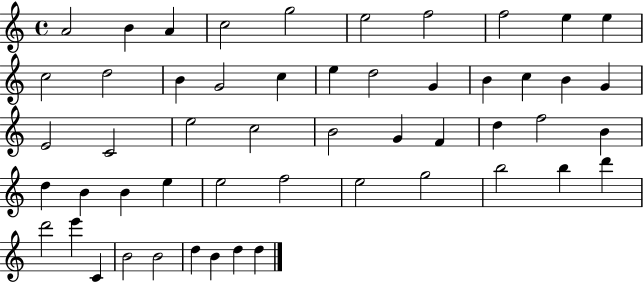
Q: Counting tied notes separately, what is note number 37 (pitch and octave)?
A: E5